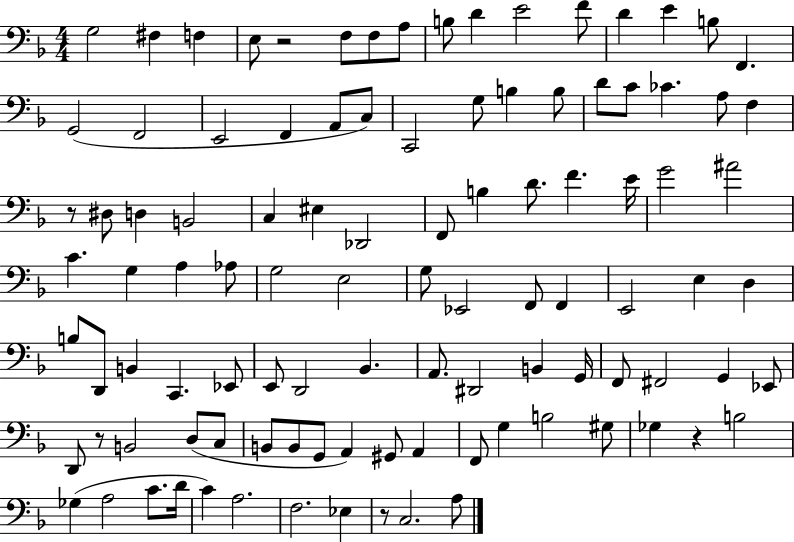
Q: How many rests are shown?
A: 5